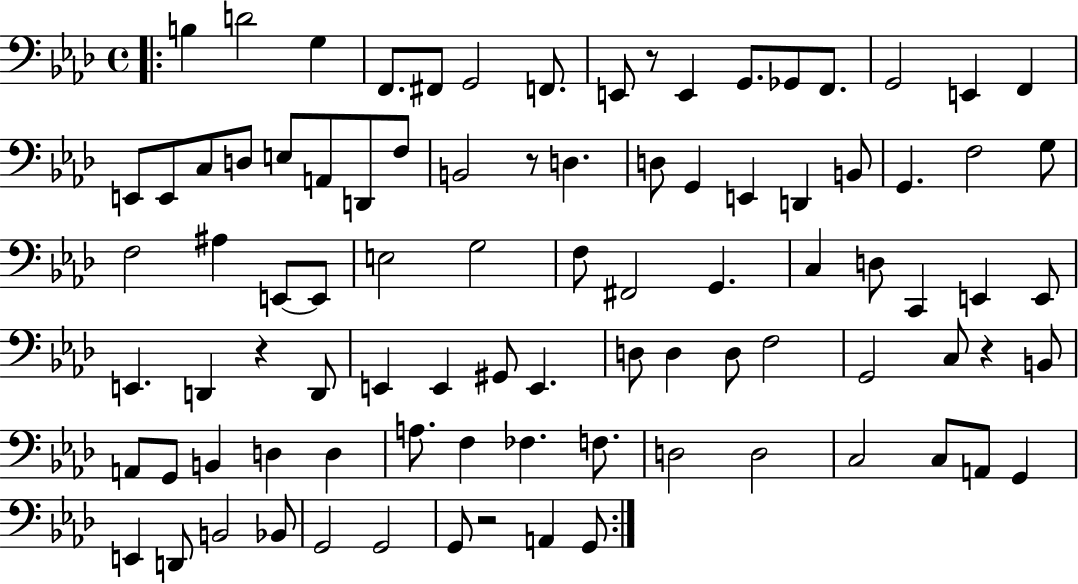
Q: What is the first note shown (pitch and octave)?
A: B3